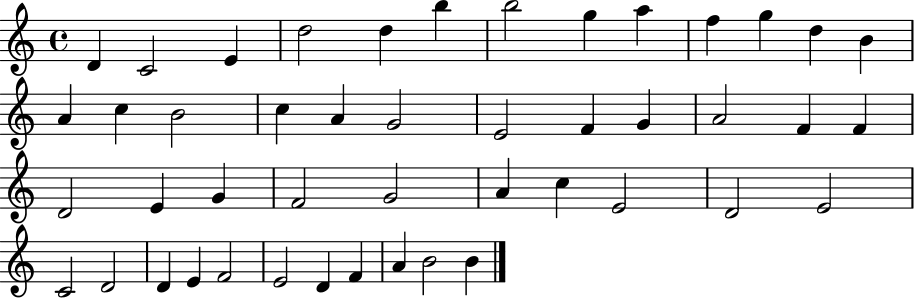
{
  \clef treble
  \time 4/4
  \defaultTimeSignature
  \key c \major
  d'4 c'2 e'4 | d''2 d''4 b''4 | b''2 g''4 a''4 | f''4 g''4 d''4 b'4 | \break a'4 c''4 b'2 | c''4 a'4 g'2 | e'2 f'4 g'4 | a'2 f'4 f'4 | \break d'2 e'4 g'4 | f'2 g'2 | a'4 c''4 e'2 | d'2 e'2 | \break c'2 d'2 | d'4 e'4 f'2 | e'2 d'4 f'4 | a'4 b'2 b'4 | \break \bar "|."
}